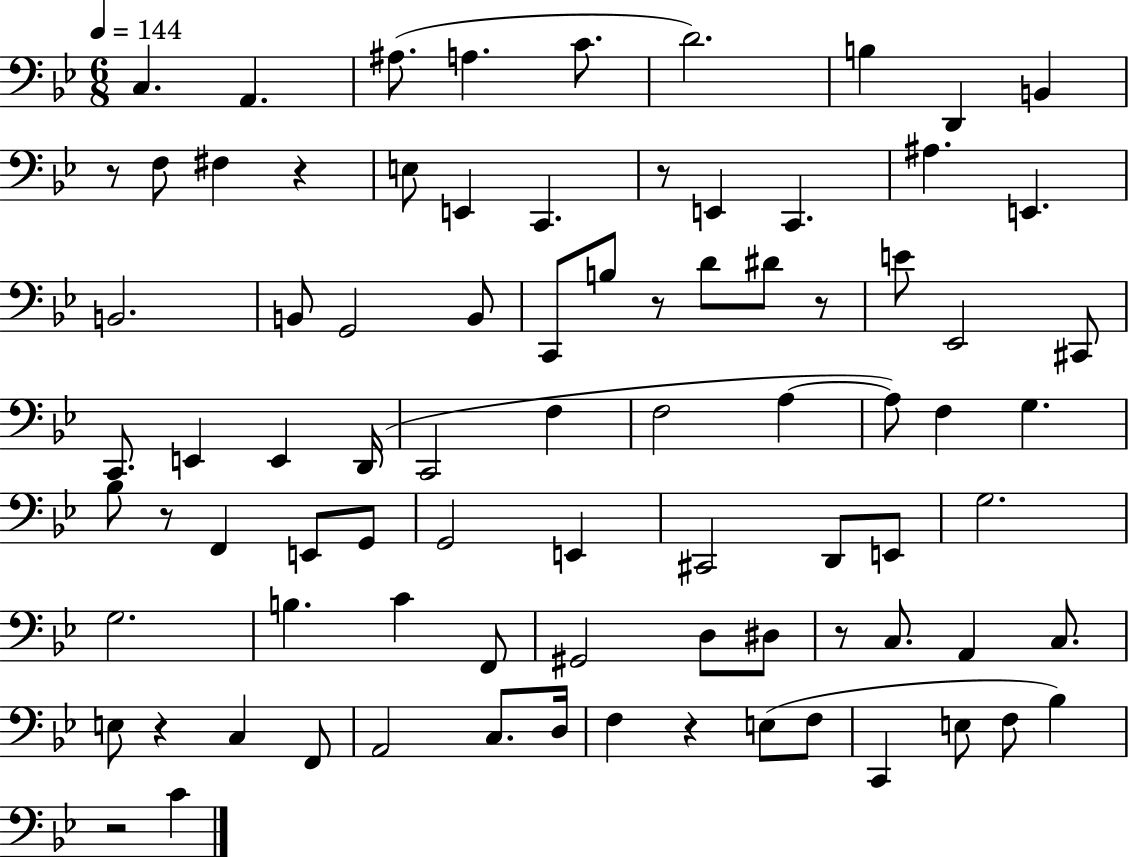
C3/q. A2/q. A#3/e. A3/q. C4/e. D4/h. B3/q D2/q B2/q R/e F3/e F#3/q R/q E3/e E2/q C2/q. R/e E2/q C2/q. A#3/q. E2/q. B2/h. B2/e G2/h B2/e C2/e B3/e R/e D4/e D#4/e R/e E4/e Eb2/h C#2/e C2/e. E2/q E2/q D2/s C2/h F3/q F3/h A3/q A3/e F3/q G3/q. Bb3/e R/e F2/q E2/e G2/e G2/h E2/q C#2/h D2/e E2/e G3/h. G3/h. B3/q. C4/q F2/e G#2/h D3/e D#3/e R/e C3/e. A2/q C3/e. E3/e R/q C3/q F2/e A2/h C3/e. D3/s F3/q R/q E3/e F3/e C2/q E3/e F3/e Bb3/q R/h C4/q